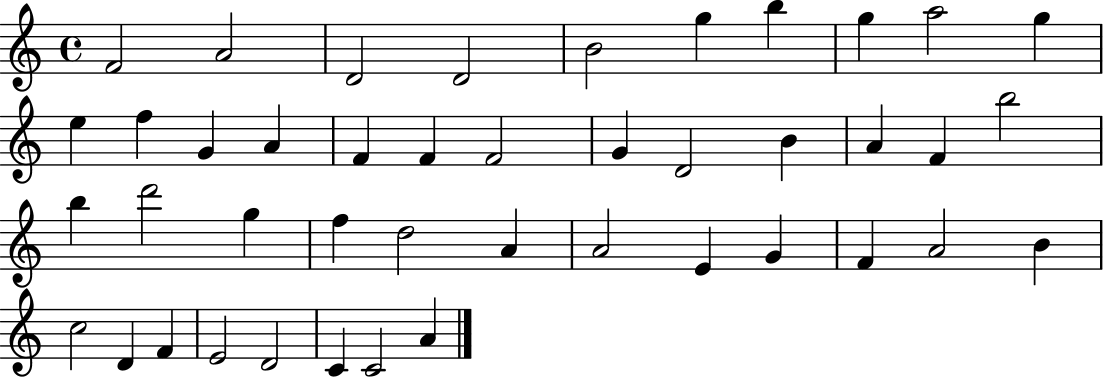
F4/h A4/h D4/h D4/h B4/h G5/q B5/q G5/q A5/h G5/q E5/q F5/q G4/q A4/q F4/q F4/q F4/h G4/q D4/h B4/q A4/q F4/q B5/h B5/q D6/h G5/q F5/q D5/h A4/q A4/h E4/q G4/q F4/q A4/h B4/q C5/h D4/q F4/q E4/h D4/h C4/q C4/h A4/q